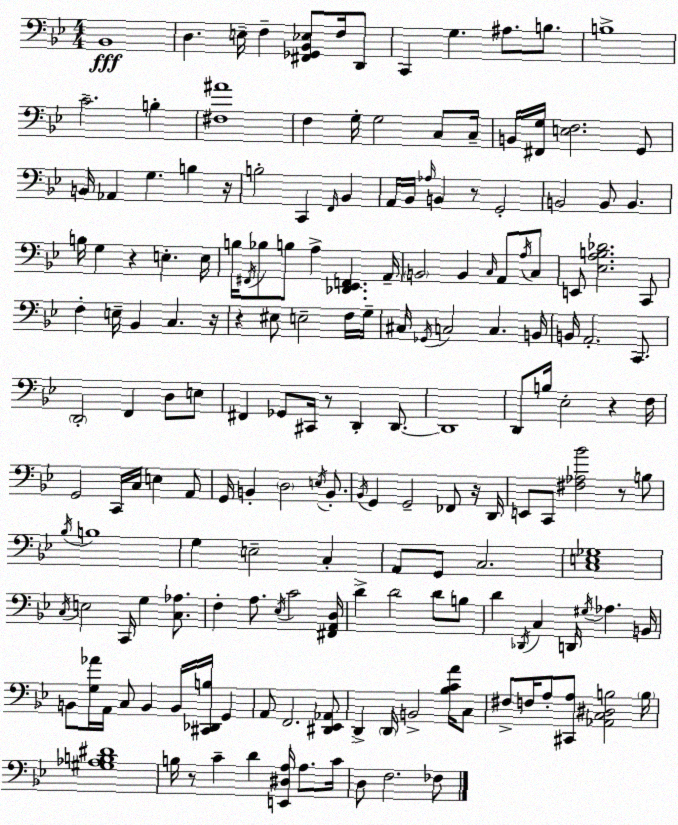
X:1
T:
M:4/4
L:1/8
K:Bb clef=bass
!fff!B,,8 | D,3 !tenuto!=E,/2 !tenuto!F,2 [^F,,_G,,B,,_E,] =F,/2 D,, | C,,2 G,3 ^A,3/2 =B,3/2 | !accent!=B,8 |
!tenuto!C6 .=B,2 | [^F,^A]8 | F,2 .G,/2 G,4 C, !tenuto!C,/2 | =B,,/2 [^F,,G,]/2 [=E,=F,]6 G,, |
=B,,/2 _A,,2 G,3 =B,2 z/2 | .=B,4 C,,2 {F,,/2} _B,,2 | A,,/2 B,,/2 {_A,/2} =B,,2 z .G,,4 | =B,,4 =B,, =B,,3 |
=B,/2 G,2 z2 .=E,3 =E,/2 | =B,/2 {/^F,,/2} _B, =B, !accent!A,2 [_D,,E,,=F,,]3 !tenuto!A,,/2 | =B,,4 =B,,2 {C,/2} A,, {/A,/2} C, | =E,, [_E,A,=B,_D]6 C,, |
.F,2 !tenuto!=E,/2 B,,2 C,3 z/2 | z2 ^E, !tenuto!=E,4 F,/2 !tenuto!G,/2 | ^C,/2 {/_G,,/2} =C,4 =C,3 =B,,/2 | =B,,/2 .A,,6 C,,3/2 |
.D,,4 F,,2 D, =E, | ^F,,2 _G,, ^C,,/2 z .D,,2 D,,3/2- | D,,8 | D,, =B,/2 .E,4 z2 F,/2 |
G,,4 C,,/2 C,/2 =E,2 A,, | G,,/2 .=B,,2 D,4 {/=E,/2} .=B,,3/2 | {/B,,/2} G,,2 !tenuto!G,,4 _F,, z/2 D,,/2 | =E,, C,, [^F,_A,B]4 z =B, |
{/B,/2} =B,8 | G,2 !tenuto!=E,4 .C,2 | A,, G,, C,6 | [C,=E,_G,]8 |
{/C,/2} =E,4 C,,/2 G,2 [C,_A,]3/2 | .F,2 A,3/2 {/E,/2} C4 [^F,,A,,D,]/2 | !accent!D2 D4 D =B, | D2 {/_D,,/2} C,2 =D,,/2 {/^G,/2} _A,3 =B,,/2 |
=B,, [G,_A]/2 =A,,/2 C, =B,,2 =B,,/2 [^C,,_D,,=B,]/2 G,,2 | A,, F,,6 [^D,,E,,_A,,] | !accent!D,,2 D,,/2 !accent!=B,,4 [_B,CA]/2 C, | !accent!^F, =F,/2 .A, [^C,,A,] [_A,,=C,^D,=B,]4 =B,/2 |
[^G,_A,=B,^D]8 | =B,/2 z !tenuto!C2 D2 [=E,,^D,A,]/2 A,3/2 C/2 | D, F,6 _F, |]